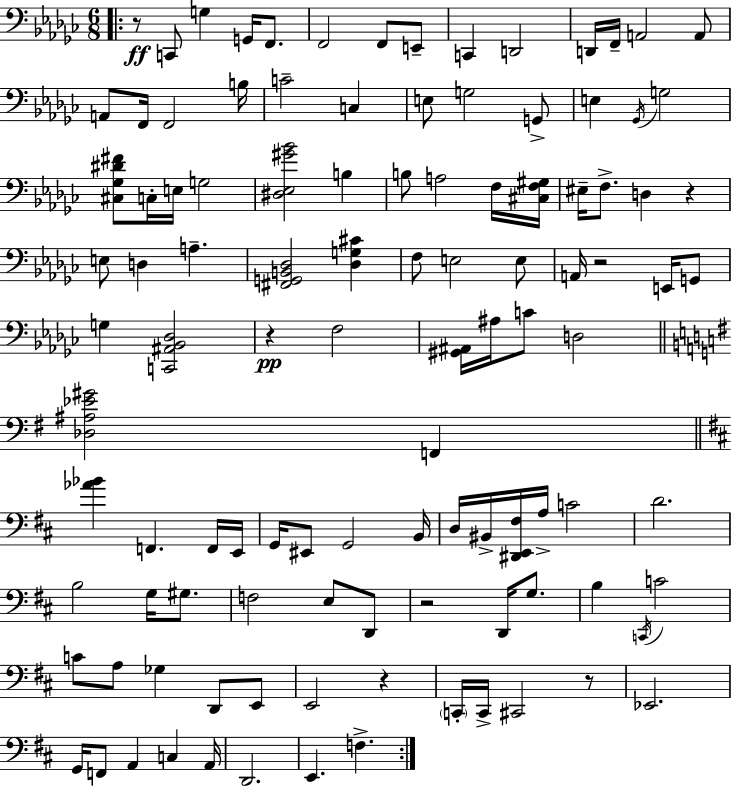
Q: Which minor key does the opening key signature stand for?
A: Eb minor